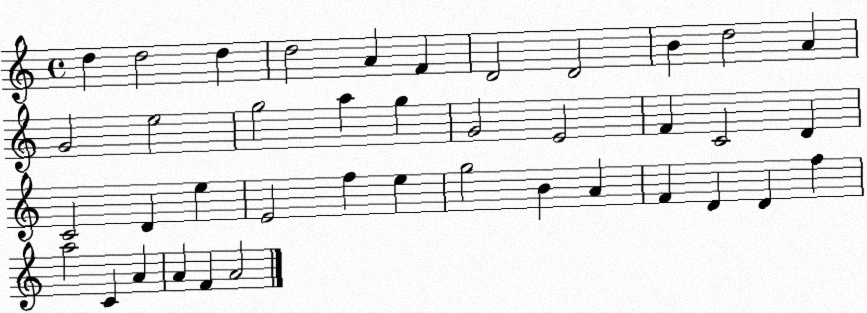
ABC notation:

X:1
T:
M:C
L:1/8
K:C
d2 d4 d2 | d4 A2 F2 | D4 D4 | B2 d4 A2 |
G4 e4 | g4 a2 g2 | G4 E4 | F2 C4 D2 |
C4 D2 e2 | E4 f2 e2 | g4 B2 A2 | F2 D2 D2 f2 |
a4 C2 A2 | A2 F2 A4 |]